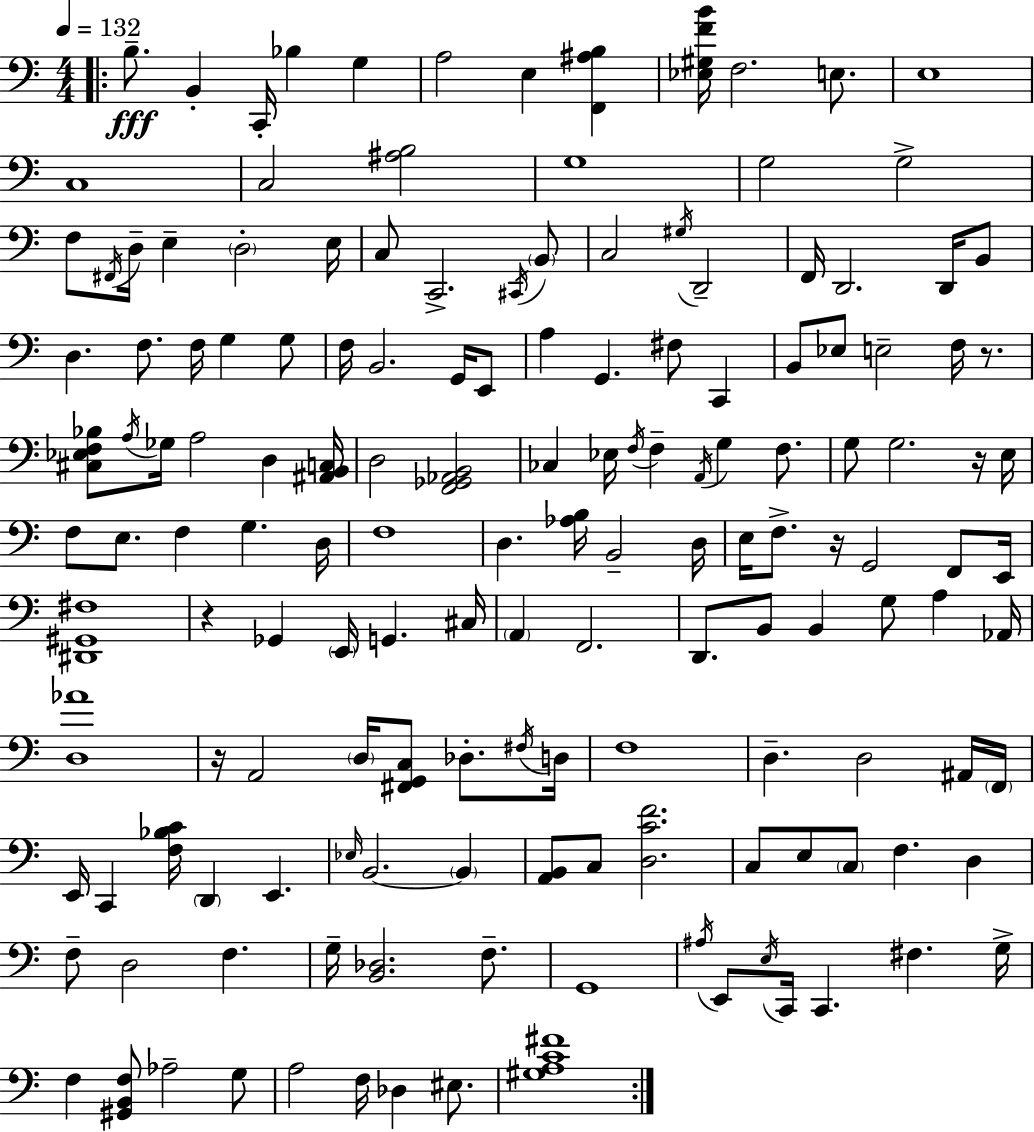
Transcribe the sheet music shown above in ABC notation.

X:1
T:
M:4/4
L:1/8
Q:1/4=132
K:C clef=bass
|: !fff!!tenuto!B,3/2 .B,,2 .C,,/2 _B,2 G,2 | A,4 E,2 [F,,^A,B,]2 | [_E,^G,FB]/2 F,6 =E,3/2 | E,8 |
C,8 | C,4 [^A,B,]4 | G,8 | G,4 !accent!G,4 |
F, {/^F,,/2} !tenuto!D,/2 !tenuto!E,2 .D,4 E,/2 | C, !accent!C,,6 {/^C,,/2} B,, | C,4 {/^G,/2} !tenuto!D,,4 | F,,/2 D,,6 D,,/2 B,, |
D,3 F,3/2 F,/2 G,2 G, | F,/2 B,,6 G,,/2 E,, | A,2 G,,3 ^F, C,,2 | B,, _E, !tenuto!=E,4 F,/2 z3/2 |
[^C,_E,F,_B,] {/A,/2} _G,/2 A,4 D,2 [^A,,=B,,=C,]/2 | D,4 [F,,_G,,_A,,B,,]4 | _C,2 _E,/2 {/F,/2} !tenuto!F,2 {/A,,/2} G,2 F,3/2 | G, G,6 z/2 E,/2 |
F, E,3/2 F,2 G,3 D,/2 | F,8 | D,3 [_A,B,]/2 !tenuto!B,,4 D,/2 | E,/2 !accent!F,3/2 z/2 G,,4 F,, E,,/2 |
[^D,,^G,,^F,]8 | z2 _G,,2 E,,/2 =G,,3 ^C,/2 | A,,2 F,,6 | D,,3/2 B,, B,,2 G, A,2 _A,,/2 |
[D,_A]8 | z/2 A,,4 D,/2 [^F,,G,,C,] ._D,3/2 {/^F,/2} =D,/2 | F,8 | !tenuto!D,3 D,4 ^A,,/2 F,,/2 |
E,,/2 C,,2 [F,_B,C]/2 D,,2 E,,3 | {_E,/2} B,,6- B,,2 | [A,,B,,] C, [D,CF]6 | C, E, C, F,3 D,2 |
!tenuto!F, D,4 F,3 | !tenuto!G,/2 [B,,_D,]6 !tenuto!F,3/2 | G,,8 | {/^A,/2} E,, {/E,/2} C,,/2 C,,3 ^F,3 !accent!G,/2 |
F,2 [^G,,B,,F,] !tenuto!_A,4 =G, | A,4 F,/2 _D,2 ^E,3/2 | [^G,A,C^F]8 :|